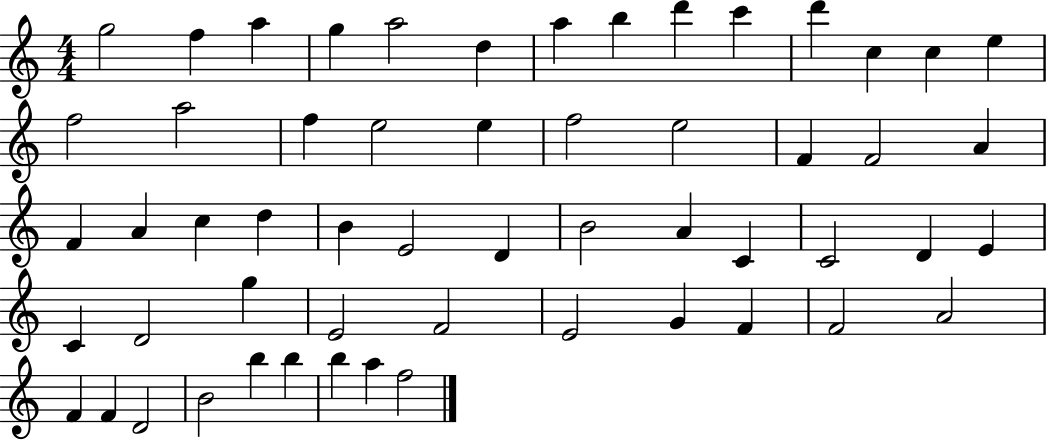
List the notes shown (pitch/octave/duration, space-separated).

G5/h F5/q A5/q G5/q A5/h D5/q A5/q B5/q D6/q C6/q D6/q C5/q C5/q E5/q F5/h A5/h F5/q E5/h E5/q F5/h E5/h F4/q F4/h A4/q F4/q A4/q C5/q D5/q B4/q E4/h D4/q B4/h A4/q C4/q C4/h D4/q E4/q C4/q D4/h G5/q E4/h F4/h E4/h G4/q F4/q F4/h A4/h F4/q F4/q D4/h B4/h B5/q B5/q B5/q A5/q F5/h